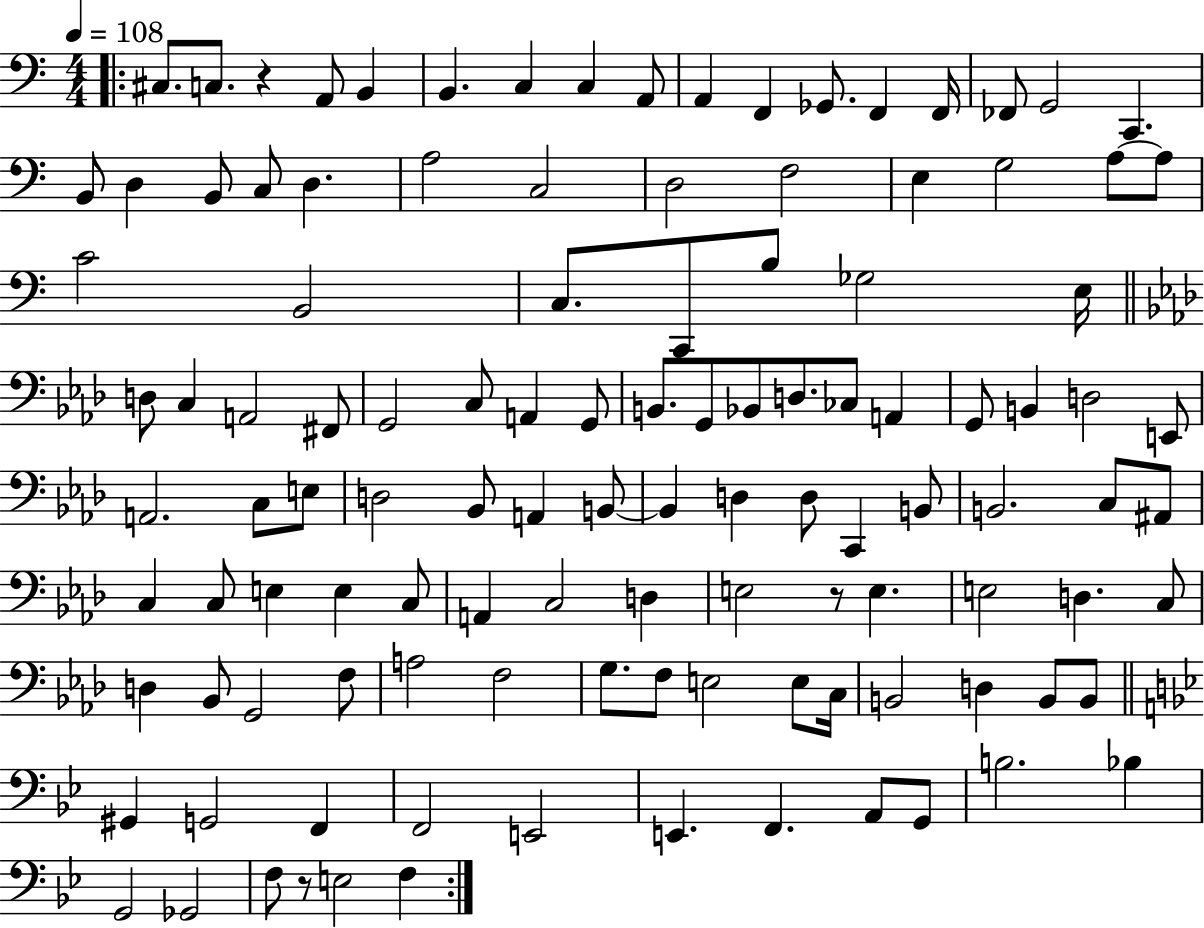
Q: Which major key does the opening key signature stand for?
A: C major